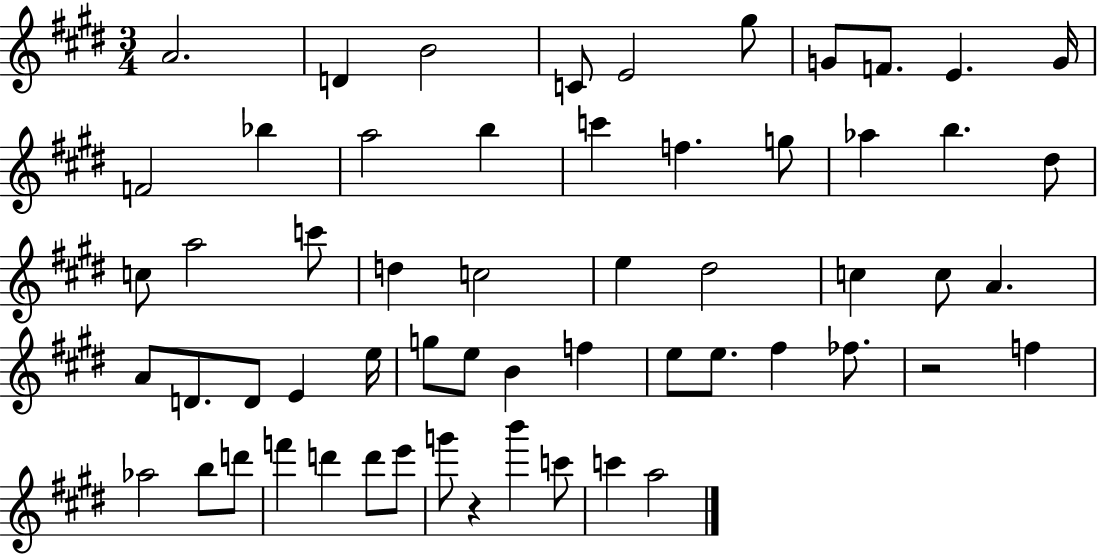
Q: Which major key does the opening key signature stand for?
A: E major